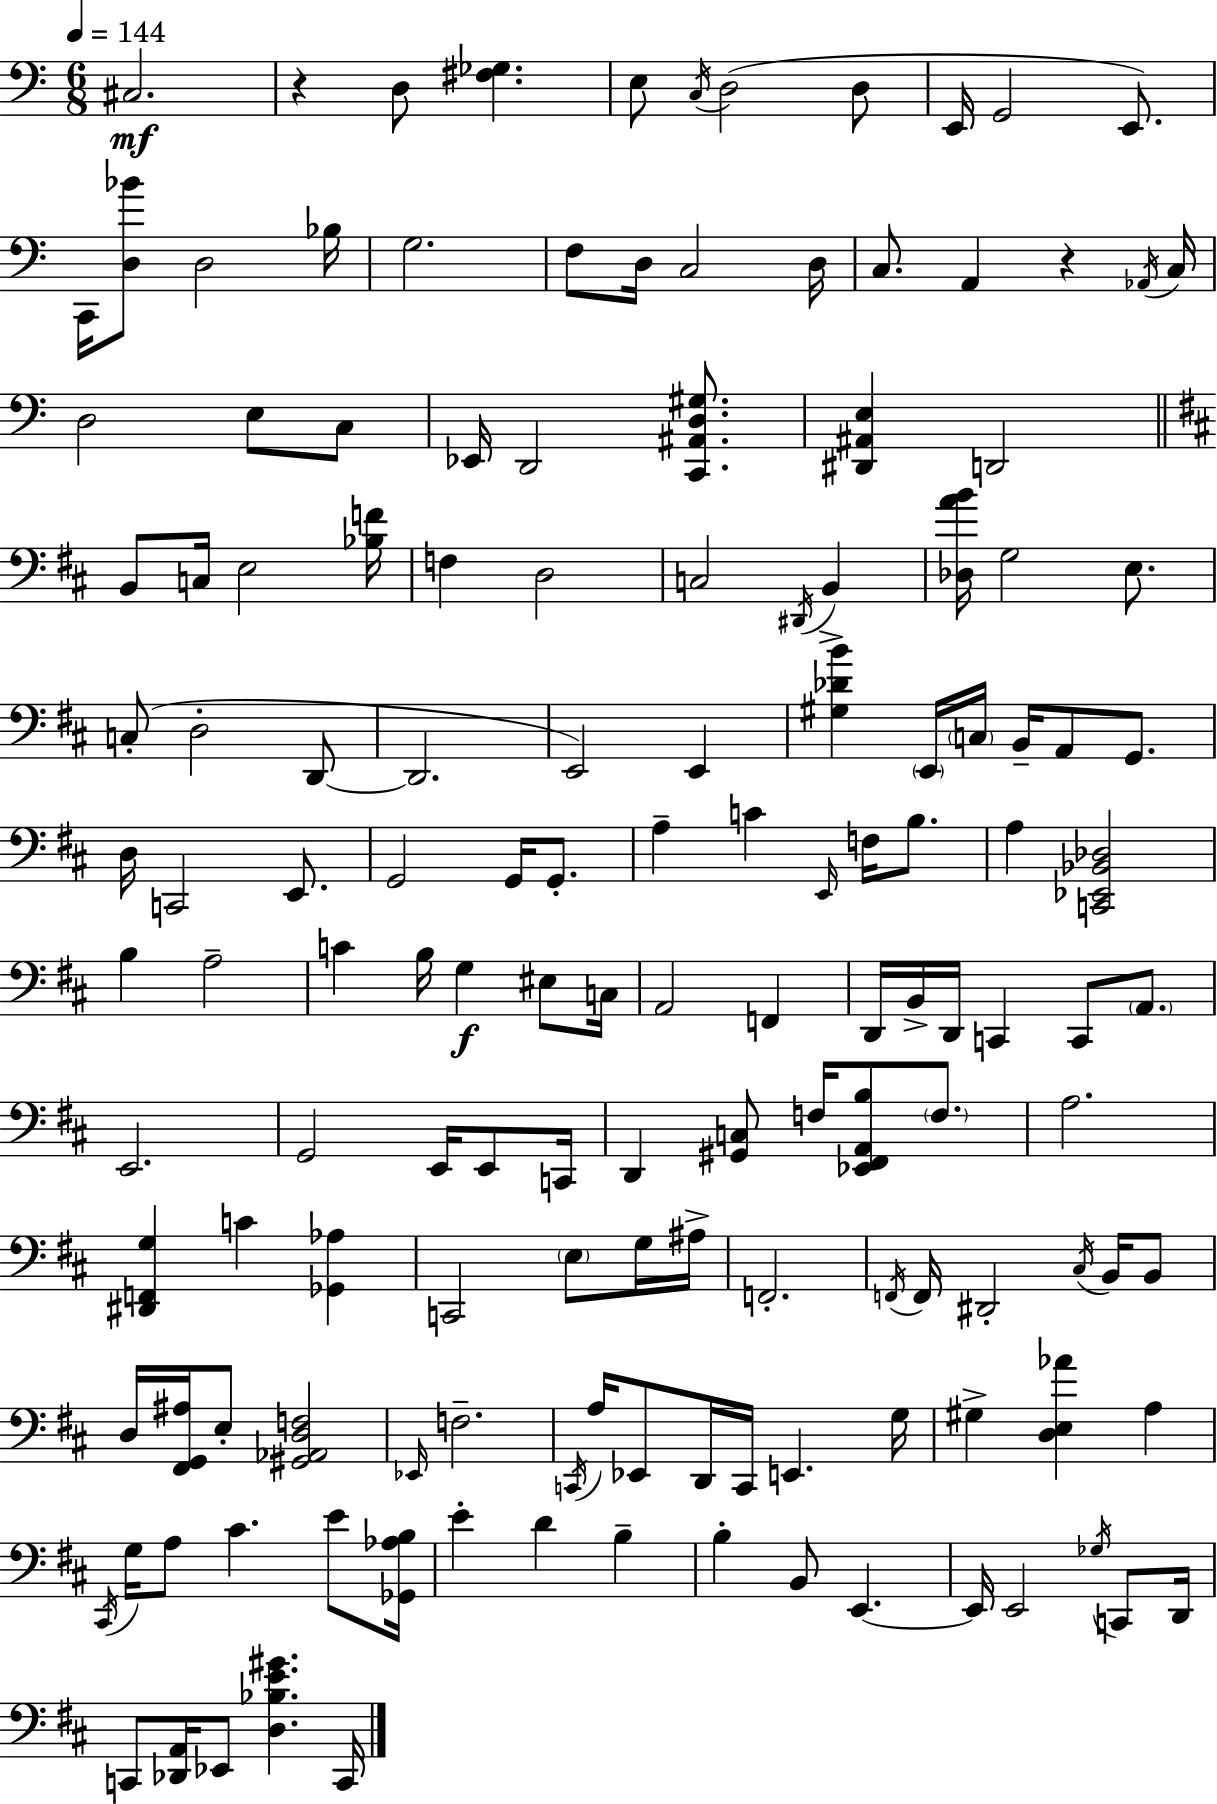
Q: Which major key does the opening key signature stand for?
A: C major